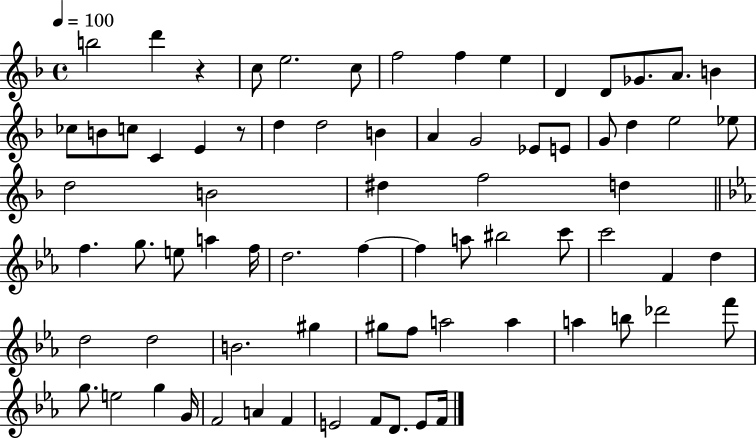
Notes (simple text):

B5/h D6/q R/q C5/e E5/h. C5/e F5/h F5/q E5/q D4/q D4/e Gb4/e. A4/e. B4/q Cb5/e B4/e C5/e C4/q E4/q R/e D5/q D5/h B4/q A4/q G4/h Eb4/e E4/e G4/e D5/q E5/h Eb5/e D5/h B4/h D#5/q F5/h D5/q F5/q. G5/e. E5/e A5/q F5/s D5/h. F5/q F5/q A5/e B#5/h C6/e C6/h F4/q D5/q D5/h D5/h B4/h. G#5/q G#5/e F5/e A5/h A5/q A5/q B5/e Db6/h F6/e G5/e. E5/h G5/q G4/s F4/h A4/q F4/q E4/h F4/e D4/e. E4/e F4/s